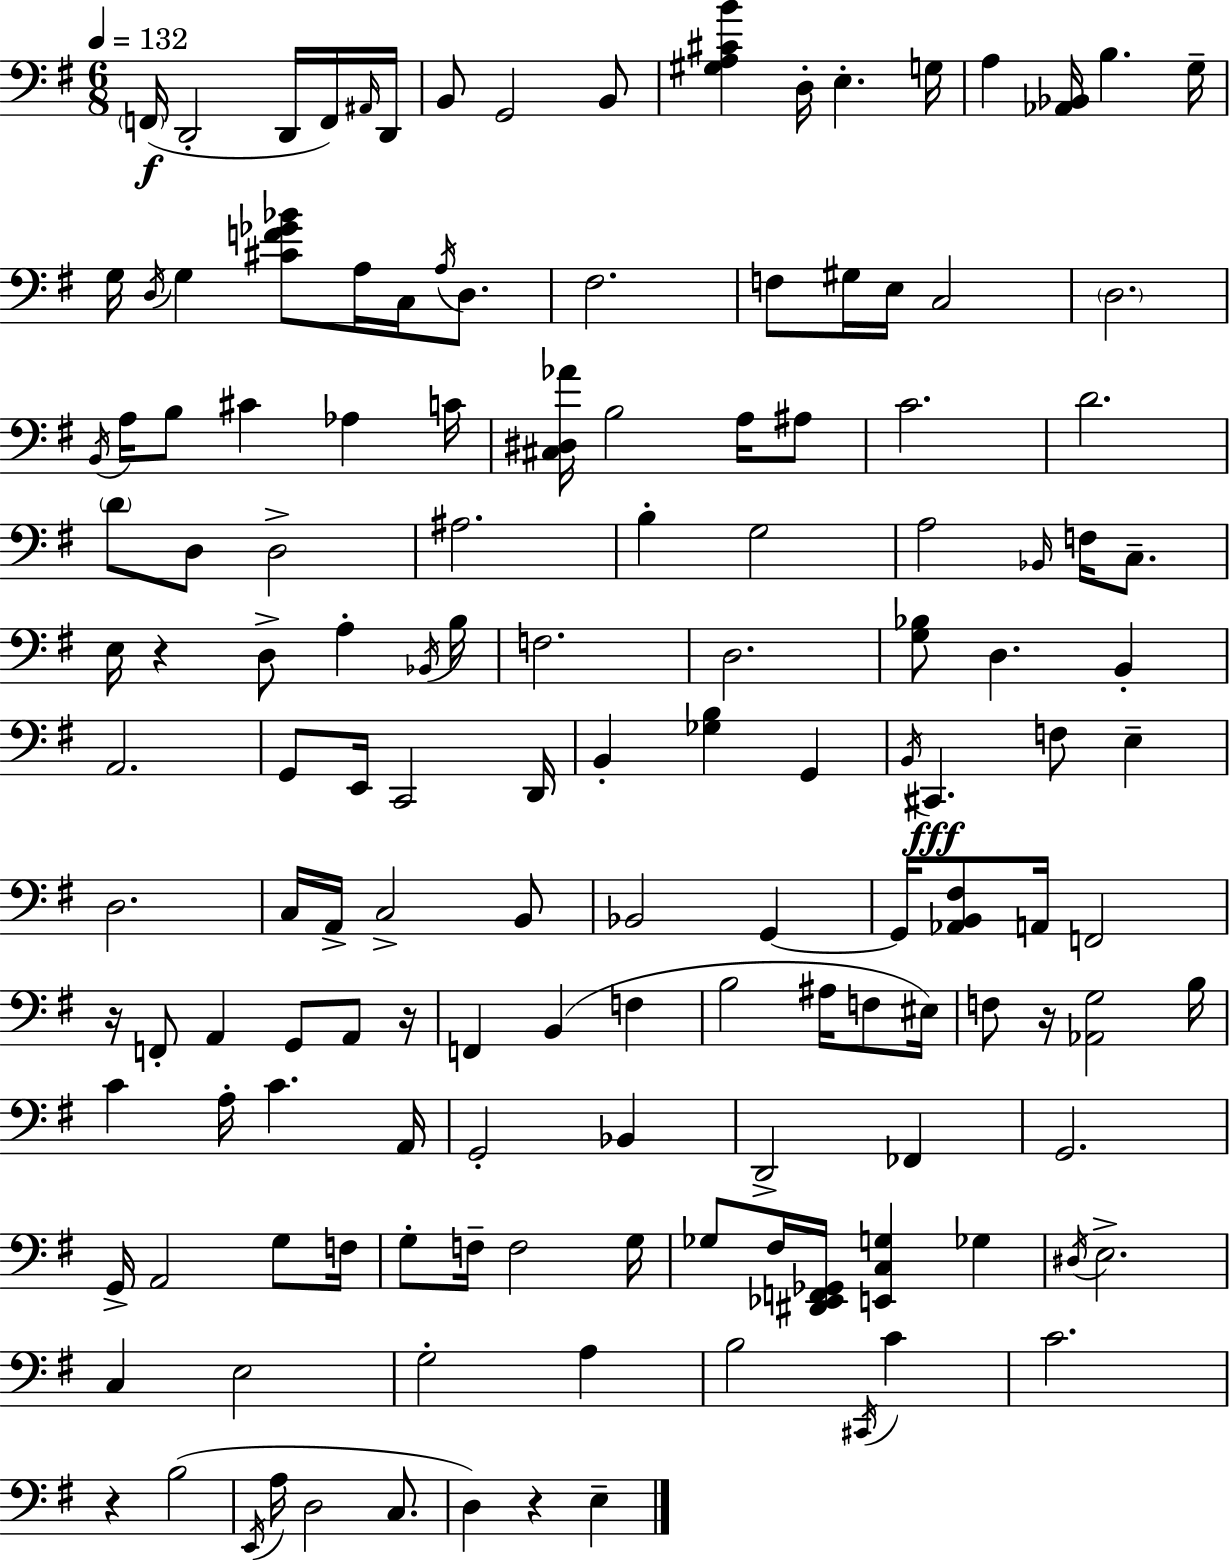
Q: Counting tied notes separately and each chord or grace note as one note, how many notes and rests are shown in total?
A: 145